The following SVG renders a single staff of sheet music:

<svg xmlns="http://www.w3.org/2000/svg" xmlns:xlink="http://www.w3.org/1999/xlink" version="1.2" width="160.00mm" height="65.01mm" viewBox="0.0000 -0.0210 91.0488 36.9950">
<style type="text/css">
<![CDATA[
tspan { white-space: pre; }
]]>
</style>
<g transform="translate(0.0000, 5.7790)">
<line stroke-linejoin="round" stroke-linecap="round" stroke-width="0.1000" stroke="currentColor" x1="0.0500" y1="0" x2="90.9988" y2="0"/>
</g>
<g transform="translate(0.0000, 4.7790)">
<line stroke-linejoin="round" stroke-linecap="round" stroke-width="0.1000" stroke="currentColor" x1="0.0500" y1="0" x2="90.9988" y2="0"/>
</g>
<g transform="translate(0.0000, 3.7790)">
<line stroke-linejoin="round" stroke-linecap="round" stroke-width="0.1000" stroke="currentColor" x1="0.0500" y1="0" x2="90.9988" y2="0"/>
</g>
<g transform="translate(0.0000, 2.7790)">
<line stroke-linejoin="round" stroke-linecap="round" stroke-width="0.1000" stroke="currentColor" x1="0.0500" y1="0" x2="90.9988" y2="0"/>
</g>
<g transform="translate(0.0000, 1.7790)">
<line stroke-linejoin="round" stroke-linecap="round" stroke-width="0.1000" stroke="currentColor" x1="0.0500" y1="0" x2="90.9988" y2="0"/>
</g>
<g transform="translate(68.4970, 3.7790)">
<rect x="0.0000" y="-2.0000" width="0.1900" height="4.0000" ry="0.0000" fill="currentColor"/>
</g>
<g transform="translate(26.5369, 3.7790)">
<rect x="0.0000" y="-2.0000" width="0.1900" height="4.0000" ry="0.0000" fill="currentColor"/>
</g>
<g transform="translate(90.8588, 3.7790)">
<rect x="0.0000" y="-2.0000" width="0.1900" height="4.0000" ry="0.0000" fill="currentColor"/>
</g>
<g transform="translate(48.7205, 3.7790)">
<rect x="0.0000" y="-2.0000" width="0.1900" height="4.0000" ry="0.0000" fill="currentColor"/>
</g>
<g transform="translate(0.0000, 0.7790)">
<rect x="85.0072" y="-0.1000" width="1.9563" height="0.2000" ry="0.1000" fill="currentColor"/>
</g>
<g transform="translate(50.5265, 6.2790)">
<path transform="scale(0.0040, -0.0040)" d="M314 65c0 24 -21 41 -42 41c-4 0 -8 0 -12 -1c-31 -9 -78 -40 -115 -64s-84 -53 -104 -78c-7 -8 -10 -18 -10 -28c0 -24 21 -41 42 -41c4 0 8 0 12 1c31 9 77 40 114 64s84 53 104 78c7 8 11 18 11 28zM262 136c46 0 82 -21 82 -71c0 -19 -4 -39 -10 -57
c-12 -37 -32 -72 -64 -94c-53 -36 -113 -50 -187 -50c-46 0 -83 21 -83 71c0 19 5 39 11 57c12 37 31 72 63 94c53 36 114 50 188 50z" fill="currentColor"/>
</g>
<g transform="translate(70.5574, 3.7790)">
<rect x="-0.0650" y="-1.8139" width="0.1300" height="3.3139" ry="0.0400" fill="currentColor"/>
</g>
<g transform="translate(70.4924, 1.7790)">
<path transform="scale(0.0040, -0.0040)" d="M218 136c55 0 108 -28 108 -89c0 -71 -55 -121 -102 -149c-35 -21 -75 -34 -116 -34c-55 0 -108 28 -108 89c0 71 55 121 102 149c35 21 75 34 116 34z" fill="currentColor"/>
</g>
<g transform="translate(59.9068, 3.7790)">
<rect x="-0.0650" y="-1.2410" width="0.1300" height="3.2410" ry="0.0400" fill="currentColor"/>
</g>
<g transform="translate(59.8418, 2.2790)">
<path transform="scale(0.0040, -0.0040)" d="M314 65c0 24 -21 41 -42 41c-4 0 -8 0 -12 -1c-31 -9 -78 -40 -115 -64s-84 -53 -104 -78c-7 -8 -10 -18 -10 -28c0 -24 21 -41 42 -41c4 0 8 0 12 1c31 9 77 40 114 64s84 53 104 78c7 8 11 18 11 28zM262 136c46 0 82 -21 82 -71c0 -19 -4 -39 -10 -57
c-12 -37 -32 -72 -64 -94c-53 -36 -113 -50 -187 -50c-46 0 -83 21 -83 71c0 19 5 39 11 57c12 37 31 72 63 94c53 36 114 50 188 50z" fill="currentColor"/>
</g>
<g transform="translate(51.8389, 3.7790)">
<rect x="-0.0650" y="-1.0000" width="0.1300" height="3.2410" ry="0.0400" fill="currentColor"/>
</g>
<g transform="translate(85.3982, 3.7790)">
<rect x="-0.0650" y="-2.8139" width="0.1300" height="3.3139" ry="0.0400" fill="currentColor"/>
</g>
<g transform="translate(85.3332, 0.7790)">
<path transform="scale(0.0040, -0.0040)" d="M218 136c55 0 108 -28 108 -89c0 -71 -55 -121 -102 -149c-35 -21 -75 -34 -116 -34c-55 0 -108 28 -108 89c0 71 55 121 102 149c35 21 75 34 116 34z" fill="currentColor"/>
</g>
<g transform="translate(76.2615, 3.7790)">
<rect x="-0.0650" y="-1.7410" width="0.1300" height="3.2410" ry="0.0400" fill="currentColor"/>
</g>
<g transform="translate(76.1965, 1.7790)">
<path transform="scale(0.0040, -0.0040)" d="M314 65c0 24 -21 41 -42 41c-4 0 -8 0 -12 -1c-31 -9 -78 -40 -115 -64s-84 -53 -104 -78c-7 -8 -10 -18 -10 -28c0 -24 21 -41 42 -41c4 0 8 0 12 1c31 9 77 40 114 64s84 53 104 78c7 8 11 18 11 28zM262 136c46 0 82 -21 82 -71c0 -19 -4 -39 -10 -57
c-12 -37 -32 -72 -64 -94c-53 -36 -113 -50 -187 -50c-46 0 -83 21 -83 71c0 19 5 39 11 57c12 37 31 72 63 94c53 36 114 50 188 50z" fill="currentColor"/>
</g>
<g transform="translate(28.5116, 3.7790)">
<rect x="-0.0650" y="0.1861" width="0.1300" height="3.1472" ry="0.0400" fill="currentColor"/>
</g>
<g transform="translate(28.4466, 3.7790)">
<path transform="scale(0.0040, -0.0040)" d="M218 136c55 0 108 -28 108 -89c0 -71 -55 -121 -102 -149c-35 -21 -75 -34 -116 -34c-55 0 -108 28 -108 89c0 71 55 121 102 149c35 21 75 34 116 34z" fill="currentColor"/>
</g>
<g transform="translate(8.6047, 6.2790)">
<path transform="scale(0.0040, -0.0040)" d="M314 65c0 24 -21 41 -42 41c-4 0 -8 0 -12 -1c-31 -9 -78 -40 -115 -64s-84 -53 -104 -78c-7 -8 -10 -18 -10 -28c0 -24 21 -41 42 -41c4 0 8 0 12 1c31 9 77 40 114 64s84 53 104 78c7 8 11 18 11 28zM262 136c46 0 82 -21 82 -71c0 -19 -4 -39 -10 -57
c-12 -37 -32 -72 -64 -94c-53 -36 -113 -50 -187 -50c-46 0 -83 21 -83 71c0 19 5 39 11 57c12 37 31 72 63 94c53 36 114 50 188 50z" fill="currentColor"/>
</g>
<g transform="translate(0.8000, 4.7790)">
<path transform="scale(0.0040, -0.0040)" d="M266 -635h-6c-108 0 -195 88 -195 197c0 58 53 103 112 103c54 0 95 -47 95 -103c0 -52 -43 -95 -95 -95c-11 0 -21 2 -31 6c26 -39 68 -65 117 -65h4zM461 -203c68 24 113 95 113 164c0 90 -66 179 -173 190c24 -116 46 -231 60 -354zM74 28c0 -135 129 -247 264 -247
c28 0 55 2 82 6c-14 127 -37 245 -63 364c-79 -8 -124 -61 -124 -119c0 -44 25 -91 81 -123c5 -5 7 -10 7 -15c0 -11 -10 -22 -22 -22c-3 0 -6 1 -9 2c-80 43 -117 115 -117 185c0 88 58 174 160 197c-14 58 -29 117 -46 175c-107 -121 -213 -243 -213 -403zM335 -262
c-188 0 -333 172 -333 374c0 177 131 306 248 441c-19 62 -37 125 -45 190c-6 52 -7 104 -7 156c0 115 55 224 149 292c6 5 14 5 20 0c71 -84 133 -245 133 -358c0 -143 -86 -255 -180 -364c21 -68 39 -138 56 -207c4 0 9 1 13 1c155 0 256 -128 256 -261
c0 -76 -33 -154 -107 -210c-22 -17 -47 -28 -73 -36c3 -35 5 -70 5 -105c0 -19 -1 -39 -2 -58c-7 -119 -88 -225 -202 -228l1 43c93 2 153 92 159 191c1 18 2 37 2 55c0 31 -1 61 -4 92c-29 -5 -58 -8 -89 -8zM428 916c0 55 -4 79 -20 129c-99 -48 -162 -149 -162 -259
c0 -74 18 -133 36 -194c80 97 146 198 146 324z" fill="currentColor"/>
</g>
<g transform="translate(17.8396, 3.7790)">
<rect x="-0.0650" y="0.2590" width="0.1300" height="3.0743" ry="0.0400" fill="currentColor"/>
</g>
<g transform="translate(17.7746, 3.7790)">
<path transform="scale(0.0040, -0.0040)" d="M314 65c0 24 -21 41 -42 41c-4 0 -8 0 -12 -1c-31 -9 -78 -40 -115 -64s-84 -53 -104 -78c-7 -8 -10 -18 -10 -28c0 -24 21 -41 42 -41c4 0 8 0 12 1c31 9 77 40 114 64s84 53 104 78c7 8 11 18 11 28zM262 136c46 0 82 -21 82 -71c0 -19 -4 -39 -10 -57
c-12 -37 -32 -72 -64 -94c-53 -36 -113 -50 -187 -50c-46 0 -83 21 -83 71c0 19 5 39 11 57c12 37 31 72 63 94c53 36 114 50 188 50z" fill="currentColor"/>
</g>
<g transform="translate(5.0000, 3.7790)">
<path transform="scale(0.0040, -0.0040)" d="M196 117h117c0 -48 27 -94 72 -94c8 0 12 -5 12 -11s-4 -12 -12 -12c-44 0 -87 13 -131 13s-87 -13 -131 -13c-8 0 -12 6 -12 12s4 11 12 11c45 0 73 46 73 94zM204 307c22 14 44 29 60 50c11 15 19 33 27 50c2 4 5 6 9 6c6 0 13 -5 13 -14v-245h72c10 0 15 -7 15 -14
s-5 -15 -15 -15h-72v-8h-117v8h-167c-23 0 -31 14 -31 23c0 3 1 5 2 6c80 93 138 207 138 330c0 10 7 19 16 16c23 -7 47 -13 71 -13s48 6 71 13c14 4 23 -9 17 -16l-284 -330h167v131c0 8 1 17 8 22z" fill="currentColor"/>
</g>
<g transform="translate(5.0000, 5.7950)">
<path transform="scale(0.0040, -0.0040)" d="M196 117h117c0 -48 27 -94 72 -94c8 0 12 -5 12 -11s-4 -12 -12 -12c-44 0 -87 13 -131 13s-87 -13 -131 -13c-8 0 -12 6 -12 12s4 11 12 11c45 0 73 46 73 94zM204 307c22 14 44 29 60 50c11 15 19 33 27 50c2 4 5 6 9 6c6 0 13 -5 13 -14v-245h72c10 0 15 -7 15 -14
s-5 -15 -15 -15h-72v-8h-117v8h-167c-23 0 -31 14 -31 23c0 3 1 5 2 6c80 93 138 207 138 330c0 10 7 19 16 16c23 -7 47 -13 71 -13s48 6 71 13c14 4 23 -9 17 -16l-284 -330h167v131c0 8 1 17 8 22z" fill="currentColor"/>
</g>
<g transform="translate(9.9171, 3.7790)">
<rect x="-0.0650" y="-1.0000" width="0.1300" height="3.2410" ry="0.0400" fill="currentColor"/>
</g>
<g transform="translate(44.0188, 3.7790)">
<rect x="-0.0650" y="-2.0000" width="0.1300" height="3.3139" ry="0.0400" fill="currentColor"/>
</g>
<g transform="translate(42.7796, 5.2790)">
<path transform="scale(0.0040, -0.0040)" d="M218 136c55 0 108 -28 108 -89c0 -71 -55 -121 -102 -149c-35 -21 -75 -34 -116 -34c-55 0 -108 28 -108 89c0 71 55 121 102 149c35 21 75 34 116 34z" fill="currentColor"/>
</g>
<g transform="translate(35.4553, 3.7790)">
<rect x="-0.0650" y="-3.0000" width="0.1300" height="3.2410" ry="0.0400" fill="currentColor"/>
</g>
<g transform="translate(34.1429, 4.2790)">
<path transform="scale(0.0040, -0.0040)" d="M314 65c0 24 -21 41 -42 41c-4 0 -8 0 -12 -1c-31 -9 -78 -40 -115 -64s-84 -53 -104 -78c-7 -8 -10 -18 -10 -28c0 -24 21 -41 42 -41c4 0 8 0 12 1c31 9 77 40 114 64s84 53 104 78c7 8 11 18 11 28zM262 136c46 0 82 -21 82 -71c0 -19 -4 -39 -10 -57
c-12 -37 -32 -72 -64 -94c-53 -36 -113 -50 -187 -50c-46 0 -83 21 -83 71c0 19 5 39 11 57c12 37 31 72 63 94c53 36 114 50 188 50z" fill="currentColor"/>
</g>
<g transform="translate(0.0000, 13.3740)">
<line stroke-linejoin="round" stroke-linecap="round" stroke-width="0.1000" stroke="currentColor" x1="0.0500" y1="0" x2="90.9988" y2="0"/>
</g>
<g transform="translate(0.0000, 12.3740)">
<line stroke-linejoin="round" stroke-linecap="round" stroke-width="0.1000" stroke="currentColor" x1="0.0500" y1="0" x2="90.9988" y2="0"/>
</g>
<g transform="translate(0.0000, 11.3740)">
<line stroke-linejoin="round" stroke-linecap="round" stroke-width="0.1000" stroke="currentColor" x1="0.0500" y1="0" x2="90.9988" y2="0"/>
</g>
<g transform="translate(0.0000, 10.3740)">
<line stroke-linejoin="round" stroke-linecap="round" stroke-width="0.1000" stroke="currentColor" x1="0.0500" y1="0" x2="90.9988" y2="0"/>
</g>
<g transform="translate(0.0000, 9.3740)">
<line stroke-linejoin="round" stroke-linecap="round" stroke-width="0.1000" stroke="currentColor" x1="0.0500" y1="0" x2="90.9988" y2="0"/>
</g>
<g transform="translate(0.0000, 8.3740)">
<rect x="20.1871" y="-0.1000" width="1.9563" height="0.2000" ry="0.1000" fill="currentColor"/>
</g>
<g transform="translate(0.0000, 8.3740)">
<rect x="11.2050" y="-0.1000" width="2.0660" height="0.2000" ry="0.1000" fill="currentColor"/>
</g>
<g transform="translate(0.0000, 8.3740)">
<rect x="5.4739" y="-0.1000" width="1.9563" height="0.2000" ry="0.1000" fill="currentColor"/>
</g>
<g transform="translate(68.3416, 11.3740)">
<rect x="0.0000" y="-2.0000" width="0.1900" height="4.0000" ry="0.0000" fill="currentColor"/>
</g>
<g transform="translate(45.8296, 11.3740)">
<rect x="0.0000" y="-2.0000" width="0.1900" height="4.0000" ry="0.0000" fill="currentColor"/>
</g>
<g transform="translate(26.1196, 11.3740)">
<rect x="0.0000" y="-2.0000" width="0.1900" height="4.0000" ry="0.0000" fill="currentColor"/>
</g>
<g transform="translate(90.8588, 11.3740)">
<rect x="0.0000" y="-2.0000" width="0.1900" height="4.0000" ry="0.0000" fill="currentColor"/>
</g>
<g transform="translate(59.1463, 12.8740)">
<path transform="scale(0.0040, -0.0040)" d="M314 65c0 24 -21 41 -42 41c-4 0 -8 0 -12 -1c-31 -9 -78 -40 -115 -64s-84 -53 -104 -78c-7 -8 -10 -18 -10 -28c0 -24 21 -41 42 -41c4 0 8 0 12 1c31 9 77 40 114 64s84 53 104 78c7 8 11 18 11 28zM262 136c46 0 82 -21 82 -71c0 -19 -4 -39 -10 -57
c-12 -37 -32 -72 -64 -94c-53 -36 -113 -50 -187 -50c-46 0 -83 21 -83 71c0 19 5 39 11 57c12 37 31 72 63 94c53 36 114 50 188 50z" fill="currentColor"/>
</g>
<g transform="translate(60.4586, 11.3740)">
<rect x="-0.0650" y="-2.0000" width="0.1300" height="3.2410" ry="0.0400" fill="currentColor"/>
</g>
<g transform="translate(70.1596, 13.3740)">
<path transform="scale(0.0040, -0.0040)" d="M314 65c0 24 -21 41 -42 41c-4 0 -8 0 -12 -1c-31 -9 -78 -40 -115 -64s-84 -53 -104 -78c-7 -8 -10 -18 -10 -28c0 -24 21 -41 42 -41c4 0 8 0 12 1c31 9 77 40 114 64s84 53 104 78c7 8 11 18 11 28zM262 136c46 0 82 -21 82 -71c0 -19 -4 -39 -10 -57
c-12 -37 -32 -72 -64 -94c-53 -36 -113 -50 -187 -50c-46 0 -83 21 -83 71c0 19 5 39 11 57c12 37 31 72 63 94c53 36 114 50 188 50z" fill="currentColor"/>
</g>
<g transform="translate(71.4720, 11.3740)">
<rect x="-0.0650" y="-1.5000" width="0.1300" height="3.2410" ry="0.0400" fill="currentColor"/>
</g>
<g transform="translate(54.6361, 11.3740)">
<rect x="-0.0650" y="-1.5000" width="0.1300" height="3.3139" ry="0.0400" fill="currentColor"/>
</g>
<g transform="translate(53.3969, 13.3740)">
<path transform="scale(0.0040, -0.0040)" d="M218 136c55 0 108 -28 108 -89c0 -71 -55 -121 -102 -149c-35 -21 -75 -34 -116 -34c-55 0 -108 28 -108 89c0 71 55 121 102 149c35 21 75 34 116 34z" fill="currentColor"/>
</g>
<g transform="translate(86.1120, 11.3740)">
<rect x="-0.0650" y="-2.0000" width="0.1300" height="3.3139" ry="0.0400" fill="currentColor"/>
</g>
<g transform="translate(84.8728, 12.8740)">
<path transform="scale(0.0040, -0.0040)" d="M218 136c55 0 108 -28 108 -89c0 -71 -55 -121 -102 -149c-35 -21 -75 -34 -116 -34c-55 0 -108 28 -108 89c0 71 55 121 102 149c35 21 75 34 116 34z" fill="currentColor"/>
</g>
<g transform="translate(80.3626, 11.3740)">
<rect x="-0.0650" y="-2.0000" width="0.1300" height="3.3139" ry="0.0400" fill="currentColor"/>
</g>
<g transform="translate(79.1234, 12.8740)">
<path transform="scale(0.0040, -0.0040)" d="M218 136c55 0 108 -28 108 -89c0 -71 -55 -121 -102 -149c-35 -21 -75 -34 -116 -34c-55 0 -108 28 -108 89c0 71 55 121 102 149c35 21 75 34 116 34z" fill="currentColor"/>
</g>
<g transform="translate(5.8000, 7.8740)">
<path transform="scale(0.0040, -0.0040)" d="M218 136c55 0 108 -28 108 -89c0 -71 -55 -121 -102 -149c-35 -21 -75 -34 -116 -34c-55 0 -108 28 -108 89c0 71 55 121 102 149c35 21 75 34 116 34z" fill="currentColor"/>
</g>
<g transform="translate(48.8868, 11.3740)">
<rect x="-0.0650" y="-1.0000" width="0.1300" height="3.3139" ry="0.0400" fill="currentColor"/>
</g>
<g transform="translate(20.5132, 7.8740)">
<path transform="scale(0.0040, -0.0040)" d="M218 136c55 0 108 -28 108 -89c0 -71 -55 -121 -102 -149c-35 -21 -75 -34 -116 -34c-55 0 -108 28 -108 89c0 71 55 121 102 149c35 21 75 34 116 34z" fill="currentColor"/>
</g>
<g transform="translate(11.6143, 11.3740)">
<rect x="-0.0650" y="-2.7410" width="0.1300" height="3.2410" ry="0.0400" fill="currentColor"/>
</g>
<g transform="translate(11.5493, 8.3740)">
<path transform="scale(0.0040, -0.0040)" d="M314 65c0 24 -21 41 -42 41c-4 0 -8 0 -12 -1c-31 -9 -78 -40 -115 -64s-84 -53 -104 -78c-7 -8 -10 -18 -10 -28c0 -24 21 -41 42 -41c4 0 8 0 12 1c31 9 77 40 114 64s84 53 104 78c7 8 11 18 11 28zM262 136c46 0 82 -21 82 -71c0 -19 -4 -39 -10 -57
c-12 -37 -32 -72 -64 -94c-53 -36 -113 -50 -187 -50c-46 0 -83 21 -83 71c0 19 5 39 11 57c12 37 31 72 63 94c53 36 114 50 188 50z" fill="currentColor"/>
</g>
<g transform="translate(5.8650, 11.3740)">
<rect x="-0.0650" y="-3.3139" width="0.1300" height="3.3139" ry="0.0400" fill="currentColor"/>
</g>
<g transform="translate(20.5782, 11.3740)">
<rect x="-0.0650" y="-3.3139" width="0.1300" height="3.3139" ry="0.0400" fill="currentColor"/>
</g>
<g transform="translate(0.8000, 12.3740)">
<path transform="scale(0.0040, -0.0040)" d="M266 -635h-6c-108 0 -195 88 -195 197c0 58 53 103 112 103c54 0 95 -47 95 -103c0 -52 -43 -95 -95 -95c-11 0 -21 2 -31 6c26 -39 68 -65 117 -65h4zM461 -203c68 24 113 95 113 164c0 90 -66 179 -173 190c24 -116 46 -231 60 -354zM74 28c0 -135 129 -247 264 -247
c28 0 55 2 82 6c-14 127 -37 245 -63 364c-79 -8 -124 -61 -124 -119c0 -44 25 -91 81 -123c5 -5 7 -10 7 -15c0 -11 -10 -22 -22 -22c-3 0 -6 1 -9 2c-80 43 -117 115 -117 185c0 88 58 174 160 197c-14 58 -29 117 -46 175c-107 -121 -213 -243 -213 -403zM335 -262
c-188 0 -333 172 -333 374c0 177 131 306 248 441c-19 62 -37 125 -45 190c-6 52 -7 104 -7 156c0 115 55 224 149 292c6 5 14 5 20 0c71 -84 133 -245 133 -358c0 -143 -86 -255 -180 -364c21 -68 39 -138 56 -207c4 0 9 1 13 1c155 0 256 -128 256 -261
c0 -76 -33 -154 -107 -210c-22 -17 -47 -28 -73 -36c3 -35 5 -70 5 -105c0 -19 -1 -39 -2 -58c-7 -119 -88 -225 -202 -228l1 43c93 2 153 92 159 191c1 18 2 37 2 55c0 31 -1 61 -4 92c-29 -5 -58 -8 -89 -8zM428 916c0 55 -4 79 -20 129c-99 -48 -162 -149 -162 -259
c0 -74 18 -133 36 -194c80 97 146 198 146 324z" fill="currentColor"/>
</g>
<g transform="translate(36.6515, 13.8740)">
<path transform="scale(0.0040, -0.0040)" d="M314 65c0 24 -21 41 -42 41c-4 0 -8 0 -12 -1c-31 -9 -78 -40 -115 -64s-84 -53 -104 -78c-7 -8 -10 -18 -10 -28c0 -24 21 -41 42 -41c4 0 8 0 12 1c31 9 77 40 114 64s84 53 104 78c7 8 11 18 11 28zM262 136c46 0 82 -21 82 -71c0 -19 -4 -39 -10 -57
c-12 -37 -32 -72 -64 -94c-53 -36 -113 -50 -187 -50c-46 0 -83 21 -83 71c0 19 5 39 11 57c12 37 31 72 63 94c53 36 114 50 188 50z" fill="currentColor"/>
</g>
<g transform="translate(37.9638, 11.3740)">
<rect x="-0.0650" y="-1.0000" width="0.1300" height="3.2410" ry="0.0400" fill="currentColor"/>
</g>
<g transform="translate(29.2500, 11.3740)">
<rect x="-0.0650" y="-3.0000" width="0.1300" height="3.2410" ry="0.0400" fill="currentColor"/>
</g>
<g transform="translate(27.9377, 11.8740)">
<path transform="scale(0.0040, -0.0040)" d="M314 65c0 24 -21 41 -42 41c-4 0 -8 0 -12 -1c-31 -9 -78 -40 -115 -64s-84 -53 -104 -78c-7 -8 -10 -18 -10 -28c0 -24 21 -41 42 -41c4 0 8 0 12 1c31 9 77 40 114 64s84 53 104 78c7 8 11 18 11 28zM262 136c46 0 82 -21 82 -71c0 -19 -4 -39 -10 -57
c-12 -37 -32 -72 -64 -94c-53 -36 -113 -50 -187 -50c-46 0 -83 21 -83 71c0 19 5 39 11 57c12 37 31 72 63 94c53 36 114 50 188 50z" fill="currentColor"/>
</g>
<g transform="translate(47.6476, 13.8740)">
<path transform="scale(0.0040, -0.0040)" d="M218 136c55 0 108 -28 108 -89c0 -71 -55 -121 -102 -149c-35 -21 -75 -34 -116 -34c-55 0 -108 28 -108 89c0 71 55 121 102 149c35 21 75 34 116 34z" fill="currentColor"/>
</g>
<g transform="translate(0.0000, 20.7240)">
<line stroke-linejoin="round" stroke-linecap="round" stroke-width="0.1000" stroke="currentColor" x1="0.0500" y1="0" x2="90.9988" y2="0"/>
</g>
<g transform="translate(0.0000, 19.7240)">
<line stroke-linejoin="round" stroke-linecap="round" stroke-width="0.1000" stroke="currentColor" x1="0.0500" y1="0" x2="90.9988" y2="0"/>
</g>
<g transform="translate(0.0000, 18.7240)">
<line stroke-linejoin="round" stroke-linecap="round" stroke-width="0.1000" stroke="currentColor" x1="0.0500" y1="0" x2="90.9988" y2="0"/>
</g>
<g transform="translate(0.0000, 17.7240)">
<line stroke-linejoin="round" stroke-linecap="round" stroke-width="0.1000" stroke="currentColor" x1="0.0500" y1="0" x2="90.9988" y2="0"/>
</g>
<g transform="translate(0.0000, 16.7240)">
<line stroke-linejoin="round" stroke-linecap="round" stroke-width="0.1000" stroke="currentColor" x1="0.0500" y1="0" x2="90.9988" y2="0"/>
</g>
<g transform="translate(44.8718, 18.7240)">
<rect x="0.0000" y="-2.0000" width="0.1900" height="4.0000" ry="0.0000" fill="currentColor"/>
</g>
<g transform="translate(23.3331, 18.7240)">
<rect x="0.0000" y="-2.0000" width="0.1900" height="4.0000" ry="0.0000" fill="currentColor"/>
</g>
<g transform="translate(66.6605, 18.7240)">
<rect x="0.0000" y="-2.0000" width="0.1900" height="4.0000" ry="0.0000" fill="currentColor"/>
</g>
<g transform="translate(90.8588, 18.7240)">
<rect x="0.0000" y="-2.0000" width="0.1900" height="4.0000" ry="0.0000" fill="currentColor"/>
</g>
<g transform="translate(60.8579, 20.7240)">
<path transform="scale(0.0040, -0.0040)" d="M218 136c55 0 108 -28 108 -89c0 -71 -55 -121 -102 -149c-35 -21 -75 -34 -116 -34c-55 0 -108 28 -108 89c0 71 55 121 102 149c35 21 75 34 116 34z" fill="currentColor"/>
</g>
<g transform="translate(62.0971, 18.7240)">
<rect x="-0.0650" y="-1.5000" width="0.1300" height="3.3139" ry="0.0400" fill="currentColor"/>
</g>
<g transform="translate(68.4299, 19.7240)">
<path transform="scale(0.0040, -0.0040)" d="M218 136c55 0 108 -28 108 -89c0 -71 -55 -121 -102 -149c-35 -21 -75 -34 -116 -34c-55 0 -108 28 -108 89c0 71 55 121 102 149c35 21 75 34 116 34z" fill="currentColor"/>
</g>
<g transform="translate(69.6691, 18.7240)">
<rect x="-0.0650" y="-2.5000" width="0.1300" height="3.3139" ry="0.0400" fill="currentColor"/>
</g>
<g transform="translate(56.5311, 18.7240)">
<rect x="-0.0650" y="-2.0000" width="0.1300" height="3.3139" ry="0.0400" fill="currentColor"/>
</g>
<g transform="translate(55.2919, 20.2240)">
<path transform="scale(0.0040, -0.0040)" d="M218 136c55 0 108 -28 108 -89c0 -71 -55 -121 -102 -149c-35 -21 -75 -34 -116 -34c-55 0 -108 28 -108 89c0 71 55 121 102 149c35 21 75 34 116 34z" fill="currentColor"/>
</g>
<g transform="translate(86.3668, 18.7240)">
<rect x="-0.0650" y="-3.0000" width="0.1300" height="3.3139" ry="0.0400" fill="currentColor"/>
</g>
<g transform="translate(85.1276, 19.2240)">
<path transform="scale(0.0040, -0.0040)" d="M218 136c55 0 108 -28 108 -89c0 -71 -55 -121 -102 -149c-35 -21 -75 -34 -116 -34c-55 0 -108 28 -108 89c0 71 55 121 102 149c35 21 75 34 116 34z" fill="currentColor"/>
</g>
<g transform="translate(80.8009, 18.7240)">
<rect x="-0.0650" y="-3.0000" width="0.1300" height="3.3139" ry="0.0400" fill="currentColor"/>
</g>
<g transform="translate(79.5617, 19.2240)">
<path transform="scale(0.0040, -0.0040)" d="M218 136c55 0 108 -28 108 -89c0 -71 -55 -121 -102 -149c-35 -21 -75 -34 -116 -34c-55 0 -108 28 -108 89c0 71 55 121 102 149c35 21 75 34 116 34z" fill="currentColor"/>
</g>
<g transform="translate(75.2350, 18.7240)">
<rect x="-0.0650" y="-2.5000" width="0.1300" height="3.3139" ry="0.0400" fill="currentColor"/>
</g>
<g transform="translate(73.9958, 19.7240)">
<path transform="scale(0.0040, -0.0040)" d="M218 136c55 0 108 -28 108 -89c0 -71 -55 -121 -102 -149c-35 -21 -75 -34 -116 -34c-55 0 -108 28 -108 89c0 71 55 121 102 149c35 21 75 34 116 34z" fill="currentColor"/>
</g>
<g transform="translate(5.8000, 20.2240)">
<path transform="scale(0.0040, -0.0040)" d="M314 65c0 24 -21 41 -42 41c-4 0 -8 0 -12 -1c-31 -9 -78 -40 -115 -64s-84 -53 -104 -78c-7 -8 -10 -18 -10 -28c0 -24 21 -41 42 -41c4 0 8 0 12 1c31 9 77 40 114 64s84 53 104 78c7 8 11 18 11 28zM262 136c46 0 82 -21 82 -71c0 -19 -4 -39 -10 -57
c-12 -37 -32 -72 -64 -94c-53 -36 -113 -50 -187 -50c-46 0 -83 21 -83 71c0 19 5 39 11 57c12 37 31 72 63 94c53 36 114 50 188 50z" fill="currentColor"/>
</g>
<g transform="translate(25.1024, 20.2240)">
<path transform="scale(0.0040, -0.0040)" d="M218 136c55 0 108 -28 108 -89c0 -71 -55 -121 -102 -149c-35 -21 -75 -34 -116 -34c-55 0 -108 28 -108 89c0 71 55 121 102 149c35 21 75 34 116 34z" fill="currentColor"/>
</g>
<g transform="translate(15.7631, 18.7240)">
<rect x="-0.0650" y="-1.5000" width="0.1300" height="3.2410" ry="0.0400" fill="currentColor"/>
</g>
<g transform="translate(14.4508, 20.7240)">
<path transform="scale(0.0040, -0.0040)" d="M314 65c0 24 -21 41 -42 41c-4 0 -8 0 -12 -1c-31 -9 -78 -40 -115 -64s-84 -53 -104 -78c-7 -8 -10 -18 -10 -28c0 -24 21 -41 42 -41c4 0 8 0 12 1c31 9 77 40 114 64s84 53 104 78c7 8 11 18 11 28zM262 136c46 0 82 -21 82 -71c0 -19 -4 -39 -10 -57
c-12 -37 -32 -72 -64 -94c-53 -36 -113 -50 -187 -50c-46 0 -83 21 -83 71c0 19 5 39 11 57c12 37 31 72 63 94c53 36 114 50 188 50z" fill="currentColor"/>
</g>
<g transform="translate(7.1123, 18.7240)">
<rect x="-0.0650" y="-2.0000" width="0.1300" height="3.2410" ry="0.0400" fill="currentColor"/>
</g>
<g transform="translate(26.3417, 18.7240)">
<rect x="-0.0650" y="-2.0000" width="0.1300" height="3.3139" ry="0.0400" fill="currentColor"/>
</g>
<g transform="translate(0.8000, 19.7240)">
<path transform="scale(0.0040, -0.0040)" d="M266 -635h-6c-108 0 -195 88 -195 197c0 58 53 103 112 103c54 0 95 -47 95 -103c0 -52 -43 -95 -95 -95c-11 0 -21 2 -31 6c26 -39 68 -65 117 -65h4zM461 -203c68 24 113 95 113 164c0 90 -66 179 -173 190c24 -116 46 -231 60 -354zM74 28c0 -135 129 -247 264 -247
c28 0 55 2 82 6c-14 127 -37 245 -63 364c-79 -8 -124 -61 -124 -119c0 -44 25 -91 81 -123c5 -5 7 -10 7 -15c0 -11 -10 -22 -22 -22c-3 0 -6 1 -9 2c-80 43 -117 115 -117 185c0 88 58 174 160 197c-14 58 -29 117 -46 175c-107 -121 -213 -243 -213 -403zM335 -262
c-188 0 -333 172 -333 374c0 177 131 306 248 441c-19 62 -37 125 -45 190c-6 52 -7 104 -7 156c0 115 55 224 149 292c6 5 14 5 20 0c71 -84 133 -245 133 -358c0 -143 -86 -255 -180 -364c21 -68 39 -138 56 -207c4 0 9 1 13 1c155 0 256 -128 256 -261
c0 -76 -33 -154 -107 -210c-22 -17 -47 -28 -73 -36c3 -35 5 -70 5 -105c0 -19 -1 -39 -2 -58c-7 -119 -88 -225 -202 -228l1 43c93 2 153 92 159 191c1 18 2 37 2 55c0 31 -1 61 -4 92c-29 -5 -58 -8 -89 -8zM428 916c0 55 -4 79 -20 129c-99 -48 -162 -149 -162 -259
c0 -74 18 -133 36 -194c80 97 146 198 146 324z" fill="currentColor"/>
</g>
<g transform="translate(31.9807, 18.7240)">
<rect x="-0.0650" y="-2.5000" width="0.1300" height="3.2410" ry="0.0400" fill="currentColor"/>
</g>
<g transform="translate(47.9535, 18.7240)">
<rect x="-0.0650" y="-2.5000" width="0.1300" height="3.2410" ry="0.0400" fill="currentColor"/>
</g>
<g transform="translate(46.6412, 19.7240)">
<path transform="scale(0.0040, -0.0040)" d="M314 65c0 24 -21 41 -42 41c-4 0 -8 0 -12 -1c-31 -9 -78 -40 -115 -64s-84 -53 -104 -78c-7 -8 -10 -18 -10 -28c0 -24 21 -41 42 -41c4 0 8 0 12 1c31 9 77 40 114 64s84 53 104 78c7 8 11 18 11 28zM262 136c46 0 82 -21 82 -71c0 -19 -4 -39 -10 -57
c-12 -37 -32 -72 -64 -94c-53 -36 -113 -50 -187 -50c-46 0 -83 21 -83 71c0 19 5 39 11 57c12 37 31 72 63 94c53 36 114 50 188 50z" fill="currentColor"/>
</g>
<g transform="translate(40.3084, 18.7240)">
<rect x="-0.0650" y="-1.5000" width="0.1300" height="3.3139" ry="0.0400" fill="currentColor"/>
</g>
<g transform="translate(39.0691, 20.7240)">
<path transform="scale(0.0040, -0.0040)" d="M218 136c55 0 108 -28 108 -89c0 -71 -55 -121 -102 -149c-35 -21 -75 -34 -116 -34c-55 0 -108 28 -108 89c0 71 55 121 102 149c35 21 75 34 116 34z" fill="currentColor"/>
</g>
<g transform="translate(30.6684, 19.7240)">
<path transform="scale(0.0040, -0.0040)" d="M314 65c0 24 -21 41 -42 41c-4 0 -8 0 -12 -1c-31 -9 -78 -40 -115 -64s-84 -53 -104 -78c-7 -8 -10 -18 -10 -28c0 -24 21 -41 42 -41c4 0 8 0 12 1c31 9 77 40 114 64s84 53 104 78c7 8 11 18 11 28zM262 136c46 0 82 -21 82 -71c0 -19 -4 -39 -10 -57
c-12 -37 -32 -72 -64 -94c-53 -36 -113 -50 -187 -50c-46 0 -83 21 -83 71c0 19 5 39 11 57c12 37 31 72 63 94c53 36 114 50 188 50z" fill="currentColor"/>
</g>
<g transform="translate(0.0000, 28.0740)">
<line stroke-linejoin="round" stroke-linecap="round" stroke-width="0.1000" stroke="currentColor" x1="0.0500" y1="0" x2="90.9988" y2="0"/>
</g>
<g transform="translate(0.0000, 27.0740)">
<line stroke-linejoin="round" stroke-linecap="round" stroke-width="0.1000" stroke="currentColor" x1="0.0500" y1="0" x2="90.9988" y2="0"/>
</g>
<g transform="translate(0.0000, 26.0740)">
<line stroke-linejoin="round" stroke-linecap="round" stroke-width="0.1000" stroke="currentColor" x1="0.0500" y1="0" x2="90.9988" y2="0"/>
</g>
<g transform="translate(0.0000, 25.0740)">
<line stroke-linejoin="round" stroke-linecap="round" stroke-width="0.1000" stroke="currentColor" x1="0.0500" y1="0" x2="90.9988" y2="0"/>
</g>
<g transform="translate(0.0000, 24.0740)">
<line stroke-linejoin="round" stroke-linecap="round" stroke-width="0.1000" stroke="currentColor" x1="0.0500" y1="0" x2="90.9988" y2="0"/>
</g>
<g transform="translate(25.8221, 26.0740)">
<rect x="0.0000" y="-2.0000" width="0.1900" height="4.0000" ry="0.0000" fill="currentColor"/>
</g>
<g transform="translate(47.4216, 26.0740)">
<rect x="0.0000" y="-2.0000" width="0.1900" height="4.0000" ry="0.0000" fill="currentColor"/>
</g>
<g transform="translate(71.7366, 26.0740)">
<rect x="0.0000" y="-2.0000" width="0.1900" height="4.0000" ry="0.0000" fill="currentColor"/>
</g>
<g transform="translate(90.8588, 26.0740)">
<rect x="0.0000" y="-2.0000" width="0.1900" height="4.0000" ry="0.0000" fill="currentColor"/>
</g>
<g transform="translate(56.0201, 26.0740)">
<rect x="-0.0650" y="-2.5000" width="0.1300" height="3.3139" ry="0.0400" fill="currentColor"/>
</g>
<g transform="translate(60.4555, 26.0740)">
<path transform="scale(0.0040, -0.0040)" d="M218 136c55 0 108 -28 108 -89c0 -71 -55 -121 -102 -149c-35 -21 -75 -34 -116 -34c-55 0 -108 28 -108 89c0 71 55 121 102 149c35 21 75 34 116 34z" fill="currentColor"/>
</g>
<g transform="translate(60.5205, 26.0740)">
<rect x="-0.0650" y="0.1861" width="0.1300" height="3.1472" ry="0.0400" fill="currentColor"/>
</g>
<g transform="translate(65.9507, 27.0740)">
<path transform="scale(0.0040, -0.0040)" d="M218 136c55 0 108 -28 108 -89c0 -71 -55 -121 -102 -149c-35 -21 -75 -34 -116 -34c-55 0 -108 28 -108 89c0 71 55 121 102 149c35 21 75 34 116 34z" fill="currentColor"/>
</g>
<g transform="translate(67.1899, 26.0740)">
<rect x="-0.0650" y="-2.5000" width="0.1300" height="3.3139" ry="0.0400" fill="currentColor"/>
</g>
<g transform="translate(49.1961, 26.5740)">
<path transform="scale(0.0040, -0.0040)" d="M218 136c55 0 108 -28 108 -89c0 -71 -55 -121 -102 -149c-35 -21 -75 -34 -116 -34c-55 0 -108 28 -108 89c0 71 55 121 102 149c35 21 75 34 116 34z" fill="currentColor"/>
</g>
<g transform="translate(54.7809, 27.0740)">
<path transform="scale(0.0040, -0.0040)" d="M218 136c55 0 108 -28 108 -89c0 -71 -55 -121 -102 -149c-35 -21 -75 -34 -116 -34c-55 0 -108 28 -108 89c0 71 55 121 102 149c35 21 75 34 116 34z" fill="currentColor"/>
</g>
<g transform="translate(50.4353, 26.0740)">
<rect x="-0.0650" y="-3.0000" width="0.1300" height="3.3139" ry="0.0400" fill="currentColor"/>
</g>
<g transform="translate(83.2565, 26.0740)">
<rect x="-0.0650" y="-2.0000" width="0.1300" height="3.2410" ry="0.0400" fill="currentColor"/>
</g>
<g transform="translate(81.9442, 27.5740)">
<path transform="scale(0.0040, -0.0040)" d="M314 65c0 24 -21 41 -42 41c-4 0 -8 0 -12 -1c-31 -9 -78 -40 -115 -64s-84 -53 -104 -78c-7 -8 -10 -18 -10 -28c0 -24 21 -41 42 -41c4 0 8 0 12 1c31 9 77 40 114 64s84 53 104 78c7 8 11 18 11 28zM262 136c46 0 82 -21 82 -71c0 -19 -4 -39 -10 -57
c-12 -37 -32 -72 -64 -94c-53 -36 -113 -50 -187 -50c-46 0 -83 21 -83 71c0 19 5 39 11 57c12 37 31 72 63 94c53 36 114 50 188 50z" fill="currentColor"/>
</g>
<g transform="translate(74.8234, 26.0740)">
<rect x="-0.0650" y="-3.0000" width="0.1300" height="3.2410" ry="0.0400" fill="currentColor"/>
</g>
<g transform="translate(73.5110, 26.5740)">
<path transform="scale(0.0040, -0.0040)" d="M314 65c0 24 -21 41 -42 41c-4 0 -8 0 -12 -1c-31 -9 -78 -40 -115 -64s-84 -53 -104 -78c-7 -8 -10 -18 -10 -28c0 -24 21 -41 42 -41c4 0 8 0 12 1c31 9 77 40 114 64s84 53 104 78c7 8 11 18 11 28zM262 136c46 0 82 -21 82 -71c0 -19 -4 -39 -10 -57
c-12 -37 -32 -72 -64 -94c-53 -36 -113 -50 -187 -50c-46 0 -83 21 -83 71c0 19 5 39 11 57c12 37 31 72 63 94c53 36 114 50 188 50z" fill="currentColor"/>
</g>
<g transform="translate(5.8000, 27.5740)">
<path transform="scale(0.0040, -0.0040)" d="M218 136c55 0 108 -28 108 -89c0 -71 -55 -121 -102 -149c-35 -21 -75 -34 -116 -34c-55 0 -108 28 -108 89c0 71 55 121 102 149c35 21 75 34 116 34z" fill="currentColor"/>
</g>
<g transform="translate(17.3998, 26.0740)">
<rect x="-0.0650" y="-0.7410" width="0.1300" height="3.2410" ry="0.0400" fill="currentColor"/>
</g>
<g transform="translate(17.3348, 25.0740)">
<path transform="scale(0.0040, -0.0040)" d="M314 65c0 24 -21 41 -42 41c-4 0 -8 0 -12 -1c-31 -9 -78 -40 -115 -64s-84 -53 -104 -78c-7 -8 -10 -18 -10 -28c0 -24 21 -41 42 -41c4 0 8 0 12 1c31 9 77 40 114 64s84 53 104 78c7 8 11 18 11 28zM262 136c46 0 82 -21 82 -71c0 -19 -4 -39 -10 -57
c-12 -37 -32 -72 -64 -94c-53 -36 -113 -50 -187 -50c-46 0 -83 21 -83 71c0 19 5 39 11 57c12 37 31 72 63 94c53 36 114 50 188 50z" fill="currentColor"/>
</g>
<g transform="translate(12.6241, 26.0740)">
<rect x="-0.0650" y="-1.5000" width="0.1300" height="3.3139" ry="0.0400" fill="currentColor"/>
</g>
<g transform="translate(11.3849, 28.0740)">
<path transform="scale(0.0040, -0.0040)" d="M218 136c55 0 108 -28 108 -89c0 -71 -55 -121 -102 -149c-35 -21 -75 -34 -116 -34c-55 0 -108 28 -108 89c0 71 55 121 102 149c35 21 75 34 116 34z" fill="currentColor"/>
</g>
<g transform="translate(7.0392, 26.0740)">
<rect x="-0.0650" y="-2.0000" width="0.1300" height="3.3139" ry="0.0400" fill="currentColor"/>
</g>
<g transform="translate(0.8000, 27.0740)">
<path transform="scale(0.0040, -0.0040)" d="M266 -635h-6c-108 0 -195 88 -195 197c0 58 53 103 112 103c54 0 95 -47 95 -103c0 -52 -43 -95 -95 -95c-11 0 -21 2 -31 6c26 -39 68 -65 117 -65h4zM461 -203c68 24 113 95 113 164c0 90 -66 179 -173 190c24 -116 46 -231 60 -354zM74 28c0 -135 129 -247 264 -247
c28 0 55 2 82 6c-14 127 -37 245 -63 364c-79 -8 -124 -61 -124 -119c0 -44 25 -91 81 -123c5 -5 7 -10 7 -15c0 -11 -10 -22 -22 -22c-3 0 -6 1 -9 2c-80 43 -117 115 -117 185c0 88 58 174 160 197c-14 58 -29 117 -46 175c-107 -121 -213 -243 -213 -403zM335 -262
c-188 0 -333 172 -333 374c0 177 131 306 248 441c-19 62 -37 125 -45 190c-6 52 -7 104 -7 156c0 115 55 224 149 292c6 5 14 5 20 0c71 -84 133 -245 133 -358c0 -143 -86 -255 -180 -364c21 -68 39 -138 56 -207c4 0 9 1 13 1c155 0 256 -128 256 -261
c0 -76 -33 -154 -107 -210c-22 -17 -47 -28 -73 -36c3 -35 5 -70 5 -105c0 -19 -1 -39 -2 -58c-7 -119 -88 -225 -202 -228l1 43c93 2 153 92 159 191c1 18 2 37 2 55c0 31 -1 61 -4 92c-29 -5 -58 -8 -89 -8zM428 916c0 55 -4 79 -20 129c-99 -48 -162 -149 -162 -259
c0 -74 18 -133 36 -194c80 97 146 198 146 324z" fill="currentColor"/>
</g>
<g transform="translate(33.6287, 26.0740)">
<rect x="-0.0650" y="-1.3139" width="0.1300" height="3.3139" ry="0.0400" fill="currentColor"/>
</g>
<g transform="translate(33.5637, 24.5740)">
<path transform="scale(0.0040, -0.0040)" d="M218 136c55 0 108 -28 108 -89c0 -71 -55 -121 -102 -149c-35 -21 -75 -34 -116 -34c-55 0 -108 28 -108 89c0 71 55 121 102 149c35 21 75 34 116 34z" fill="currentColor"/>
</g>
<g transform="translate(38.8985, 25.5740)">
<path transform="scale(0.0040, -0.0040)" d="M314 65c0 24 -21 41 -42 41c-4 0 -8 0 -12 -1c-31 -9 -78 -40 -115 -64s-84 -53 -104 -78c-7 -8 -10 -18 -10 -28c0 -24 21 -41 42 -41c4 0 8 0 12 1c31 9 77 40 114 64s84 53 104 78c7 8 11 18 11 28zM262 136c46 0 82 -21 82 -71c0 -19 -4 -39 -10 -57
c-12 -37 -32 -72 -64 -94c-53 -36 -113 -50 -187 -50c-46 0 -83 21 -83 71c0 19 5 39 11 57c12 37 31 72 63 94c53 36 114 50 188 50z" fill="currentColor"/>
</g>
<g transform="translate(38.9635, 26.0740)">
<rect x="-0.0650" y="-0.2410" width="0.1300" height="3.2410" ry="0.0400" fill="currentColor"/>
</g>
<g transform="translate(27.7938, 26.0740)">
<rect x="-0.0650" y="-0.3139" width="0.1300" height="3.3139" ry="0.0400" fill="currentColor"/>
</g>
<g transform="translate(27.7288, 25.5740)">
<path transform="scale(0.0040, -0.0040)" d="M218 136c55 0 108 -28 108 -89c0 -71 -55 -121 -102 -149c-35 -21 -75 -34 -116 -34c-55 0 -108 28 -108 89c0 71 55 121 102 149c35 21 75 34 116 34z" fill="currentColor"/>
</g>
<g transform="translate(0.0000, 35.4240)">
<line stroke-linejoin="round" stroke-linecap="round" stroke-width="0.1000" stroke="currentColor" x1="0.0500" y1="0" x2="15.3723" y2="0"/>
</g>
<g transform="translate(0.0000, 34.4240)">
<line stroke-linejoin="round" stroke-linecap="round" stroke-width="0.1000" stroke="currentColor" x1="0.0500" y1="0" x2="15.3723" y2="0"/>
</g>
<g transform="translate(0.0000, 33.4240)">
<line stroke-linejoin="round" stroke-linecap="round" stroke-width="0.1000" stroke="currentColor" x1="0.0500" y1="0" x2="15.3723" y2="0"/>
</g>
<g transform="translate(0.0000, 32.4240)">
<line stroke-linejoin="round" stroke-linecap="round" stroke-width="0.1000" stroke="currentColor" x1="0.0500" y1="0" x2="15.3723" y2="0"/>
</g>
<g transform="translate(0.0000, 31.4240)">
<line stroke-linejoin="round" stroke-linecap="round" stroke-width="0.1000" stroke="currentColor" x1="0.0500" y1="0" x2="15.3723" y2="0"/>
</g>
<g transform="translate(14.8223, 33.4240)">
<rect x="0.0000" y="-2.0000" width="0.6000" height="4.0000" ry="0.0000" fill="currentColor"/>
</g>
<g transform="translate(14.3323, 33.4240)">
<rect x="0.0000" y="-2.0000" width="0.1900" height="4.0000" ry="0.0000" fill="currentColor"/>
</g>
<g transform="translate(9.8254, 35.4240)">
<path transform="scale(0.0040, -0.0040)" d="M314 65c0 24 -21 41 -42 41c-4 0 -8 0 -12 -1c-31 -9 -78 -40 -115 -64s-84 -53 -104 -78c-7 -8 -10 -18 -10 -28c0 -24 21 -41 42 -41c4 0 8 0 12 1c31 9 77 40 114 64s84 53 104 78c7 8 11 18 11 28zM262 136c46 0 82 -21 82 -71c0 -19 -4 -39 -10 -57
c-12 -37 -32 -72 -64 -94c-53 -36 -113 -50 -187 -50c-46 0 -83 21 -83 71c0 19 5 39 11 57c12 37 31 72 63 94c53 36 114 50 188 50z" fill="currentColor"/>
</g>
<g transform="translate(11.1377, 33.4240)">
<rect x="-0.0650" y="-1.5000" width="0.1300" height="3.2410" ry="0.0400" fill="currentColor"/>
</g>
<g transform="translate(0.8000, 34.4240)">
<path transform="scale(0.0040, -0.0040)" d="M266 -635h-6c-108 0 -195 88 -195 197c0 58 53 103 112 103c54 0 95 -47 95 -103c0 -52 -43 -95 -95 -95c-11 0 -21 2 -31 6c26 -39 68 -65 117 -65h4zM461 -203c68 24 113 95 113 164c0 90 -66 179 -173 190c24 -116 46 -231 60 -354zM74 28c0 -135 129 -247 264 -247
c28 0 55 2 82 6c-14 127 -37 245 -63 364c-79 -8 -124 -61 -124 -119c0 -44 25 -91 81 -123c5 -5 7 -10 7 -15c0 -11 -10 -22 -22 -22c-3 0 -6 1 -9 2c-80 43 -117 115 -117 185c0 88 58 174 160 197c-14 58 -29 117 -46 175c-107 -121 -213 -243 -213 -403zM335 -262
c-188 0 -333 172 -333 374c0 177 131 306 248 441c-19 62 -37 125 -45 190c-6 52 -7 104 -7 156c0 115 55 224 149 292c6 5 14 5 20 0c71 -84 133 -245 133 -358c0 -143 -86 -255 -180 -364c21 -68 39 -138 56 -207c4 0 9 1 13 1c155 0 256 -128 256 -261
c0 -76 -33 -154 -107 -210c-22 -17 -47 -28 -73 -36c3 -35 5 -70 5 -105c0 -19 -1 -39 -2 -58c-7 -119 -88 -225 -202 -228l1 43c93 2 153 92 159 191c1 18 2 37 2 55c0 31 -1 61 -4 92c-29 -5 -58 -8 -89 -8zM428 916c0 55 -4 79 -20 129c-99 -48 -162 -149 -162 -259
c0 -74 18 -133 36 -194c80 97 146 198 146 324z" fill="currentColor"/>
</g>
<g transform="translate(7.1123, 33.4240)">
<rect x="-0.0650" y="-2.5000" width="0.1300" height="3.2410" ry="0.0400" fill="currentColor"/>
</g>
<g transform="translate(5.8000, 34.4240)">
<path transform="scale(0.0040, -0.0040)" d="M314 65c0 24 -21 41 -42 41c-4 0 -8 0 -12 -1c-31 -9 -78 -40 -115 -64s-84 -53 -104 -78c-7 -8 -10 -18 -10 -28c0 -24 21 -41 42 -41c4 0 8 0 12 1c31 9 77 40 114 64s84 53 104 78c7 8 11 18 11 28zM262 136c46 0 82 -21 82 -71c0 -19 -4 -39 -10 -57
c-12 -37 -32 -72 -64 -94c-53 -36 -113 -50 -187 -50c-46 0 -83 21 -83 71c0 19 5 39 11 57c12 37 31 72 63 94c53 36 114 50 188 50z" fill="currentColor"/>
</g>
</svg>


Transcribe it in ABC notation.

X:1
T:
M:4/4
L:1/8
K:C
D4 B4 | B2 A4 F2 | D4 e4 | f2 f4 a2 |
b2 a4 b2 | A4 D4 | D2 E2 F4 | E4 F2 F2 |
F4 E4 | F2 G4 E2 | G4 F2 E2 | G2 G2 A2 A2 |
F2 E2 d4 | c2 e2 c4 | A2 G2 B2 G2 | A4 F4 |
G4 E4 |]